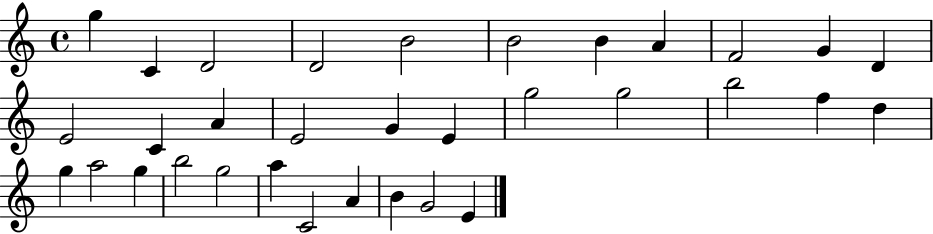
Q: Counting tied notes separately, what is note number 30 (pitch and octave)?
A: A4